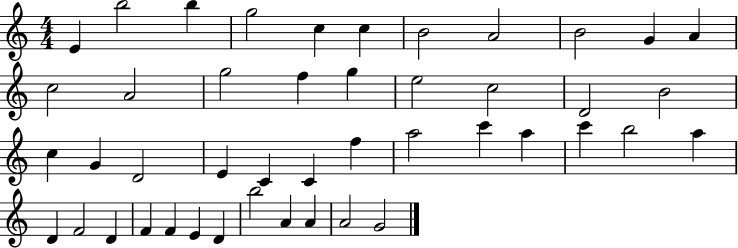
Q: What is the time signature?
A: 4/4